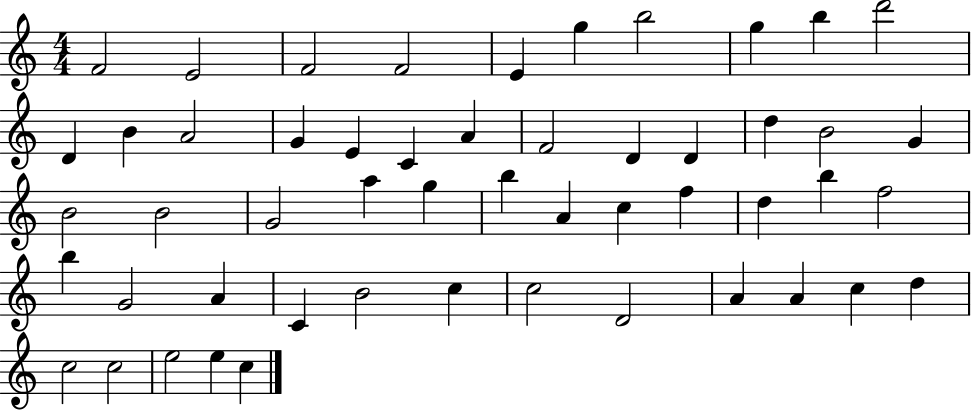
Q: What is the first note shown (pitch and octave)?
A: F4